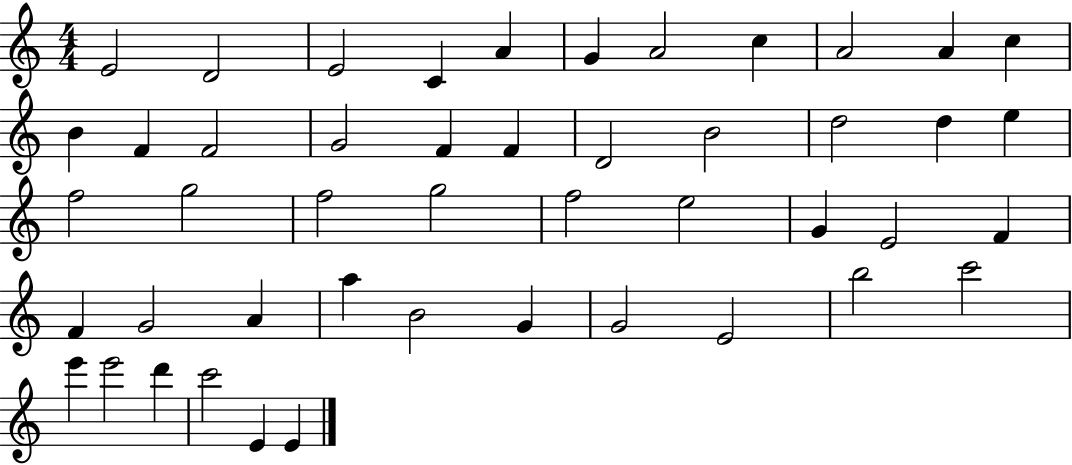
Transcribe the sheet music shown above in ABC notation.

X:1
T:
M:4/4
L:1/8
K:C
E4 D4 | E4 C2 A2 | G2 A4 c2 | A4 A2 c2 |
B2 F2 F4 | G4 F2 F2 | D4 B4 | d4 d2 e2 |
f4 g4 | f4 g4 | f4 e4 | G2 E4 F2 |
F2 G4 A2 | a2 B4 G2 | G4 E4 | b4 c'4 |
e'2 e'4 d'2 | c'4 E2 E2 |]